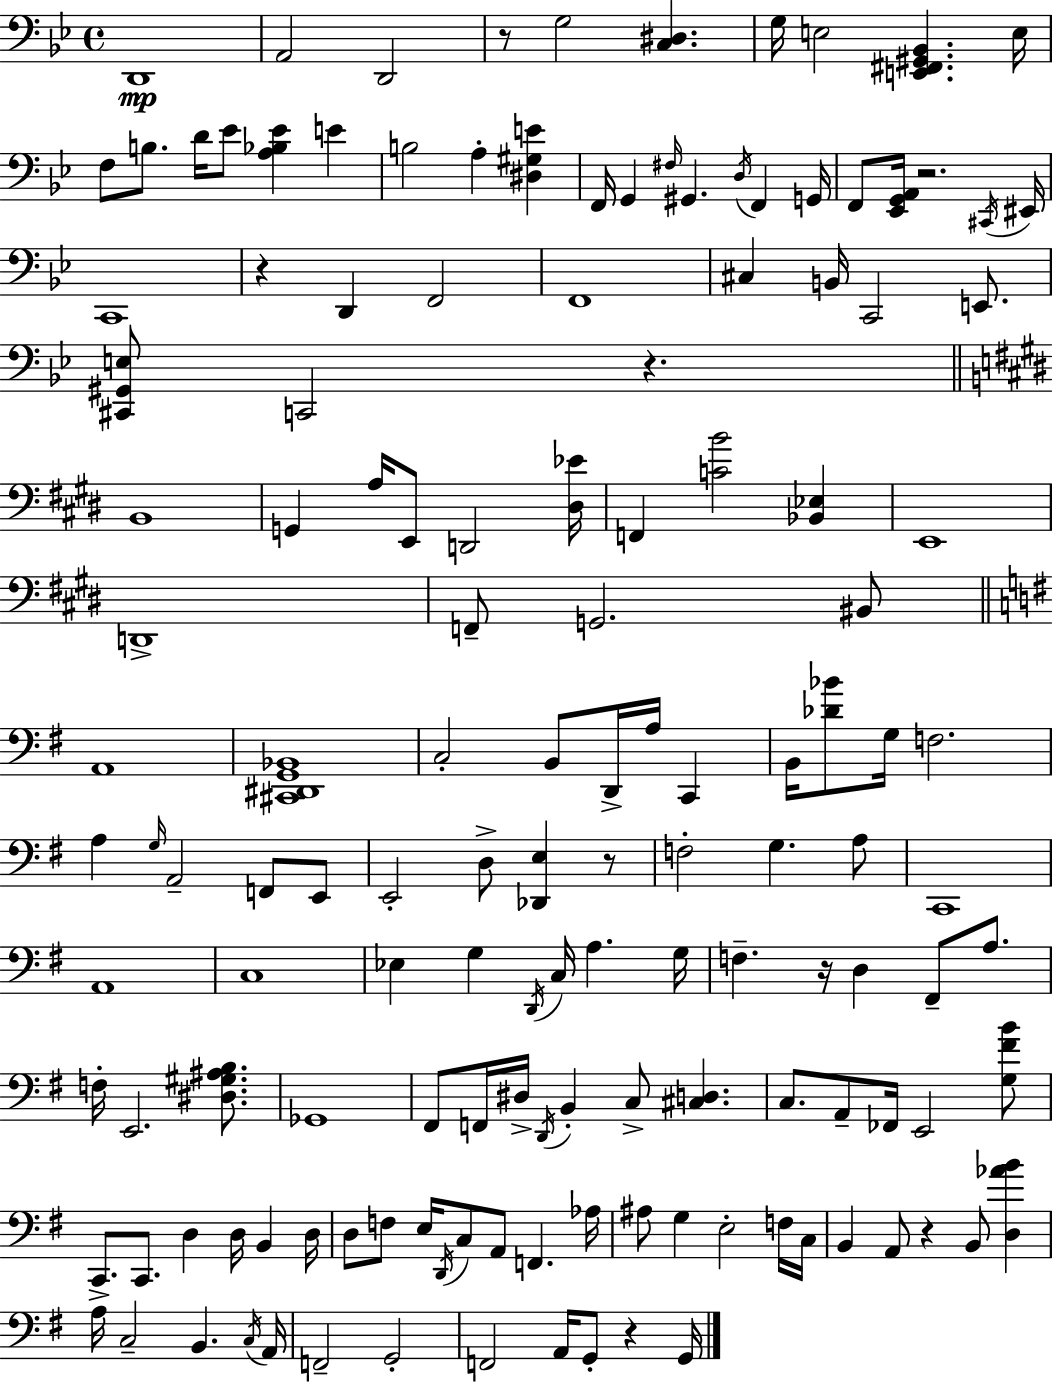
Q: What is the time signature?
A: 4/4